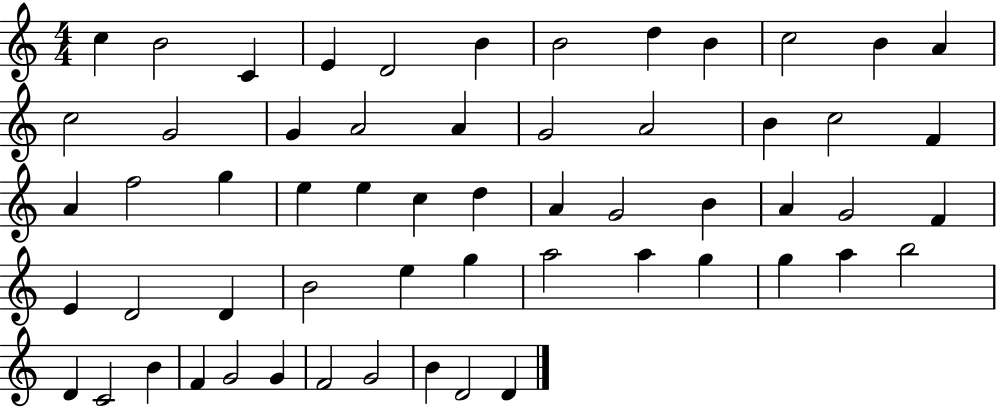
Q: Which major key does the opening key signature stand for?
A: C major